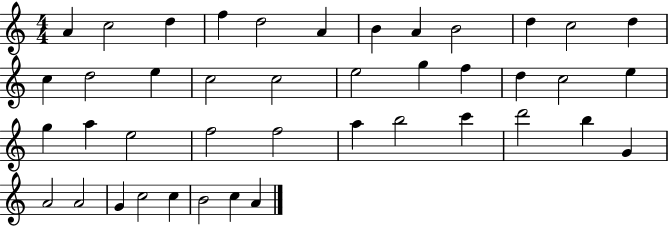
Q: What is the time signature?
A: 4/4